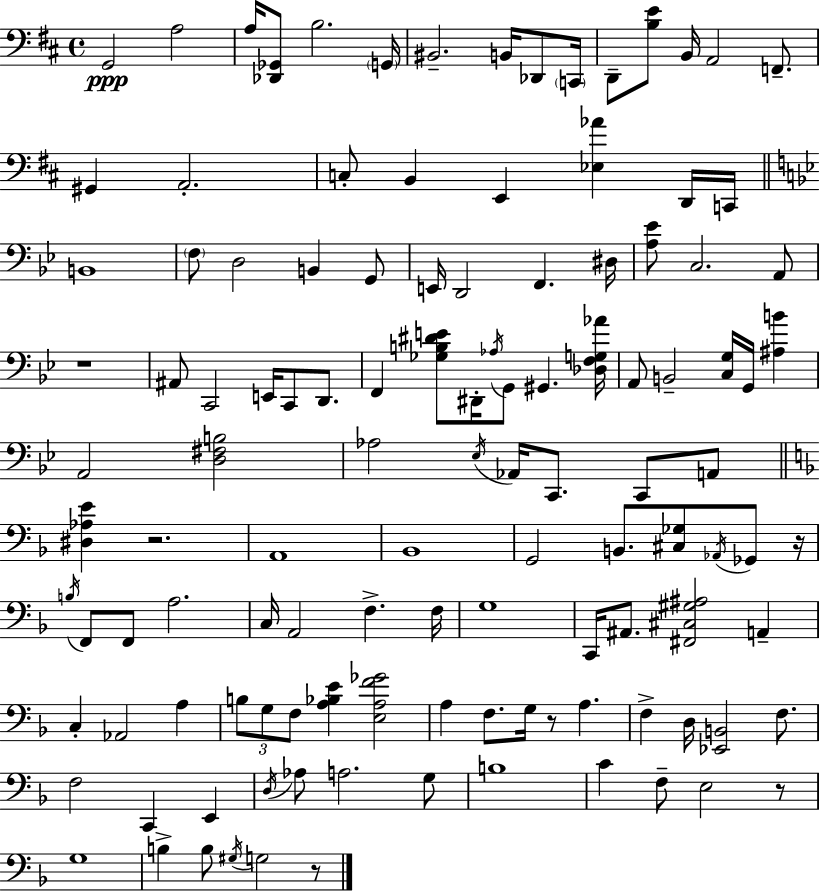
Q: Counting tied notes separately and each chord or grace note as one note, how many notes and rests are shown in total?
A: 119